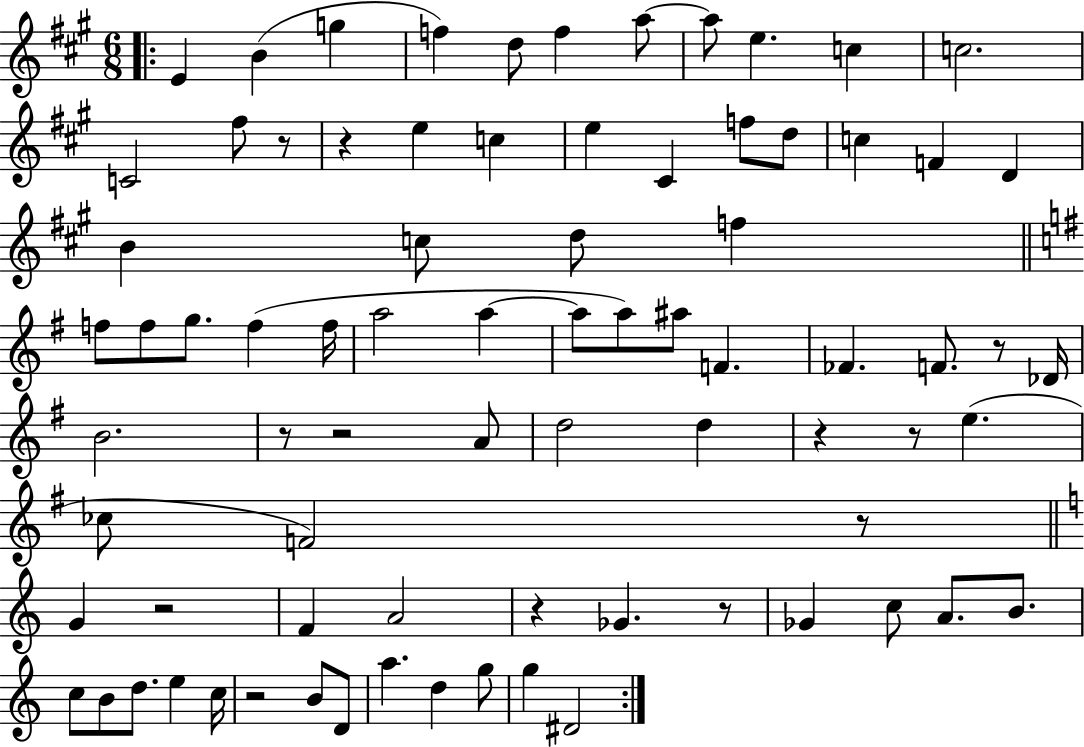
{
  \clef treble
  \numericTimeSignature
  \time 6/8
  \key a \major
  \repeat volta 2 { \bar ".|:" e'4 b'4( g''4 | f''4) d''8 f''4 a''8~ | a''8 e''4. c''4 | c''2. | \break c'2 fis''8 r8 | r4 e''4 c''4 | e''4 cis'4 f''8 d''8 | c''4 f'4 d'4 | \break b'4 c''8 d''8 f''4 | \bar "||" \break \key e \minor f''8 f''8 g''8. f''4( f''16 | a''2 a''4~ | a''8 a''8) ais''8 f'4. | fes'4. f'8. r8 des'16 | \break b'2. | r8 r2 a'8 | d''2 d''4 | r4 r8 e''4.( | \break ces''8 f'2) r8 | \bar "||" \break \key a \minor g'4 r2 | f'4 a'2 | r4 ges'4. r8 | ges'4 c''8 a'8. b'8. | \break c''8 b'8 d''8. e''4 c''16 | r2 b'8 d'8 | a''4. d''4 g''8 | g''4 dis'2 | \break }
}